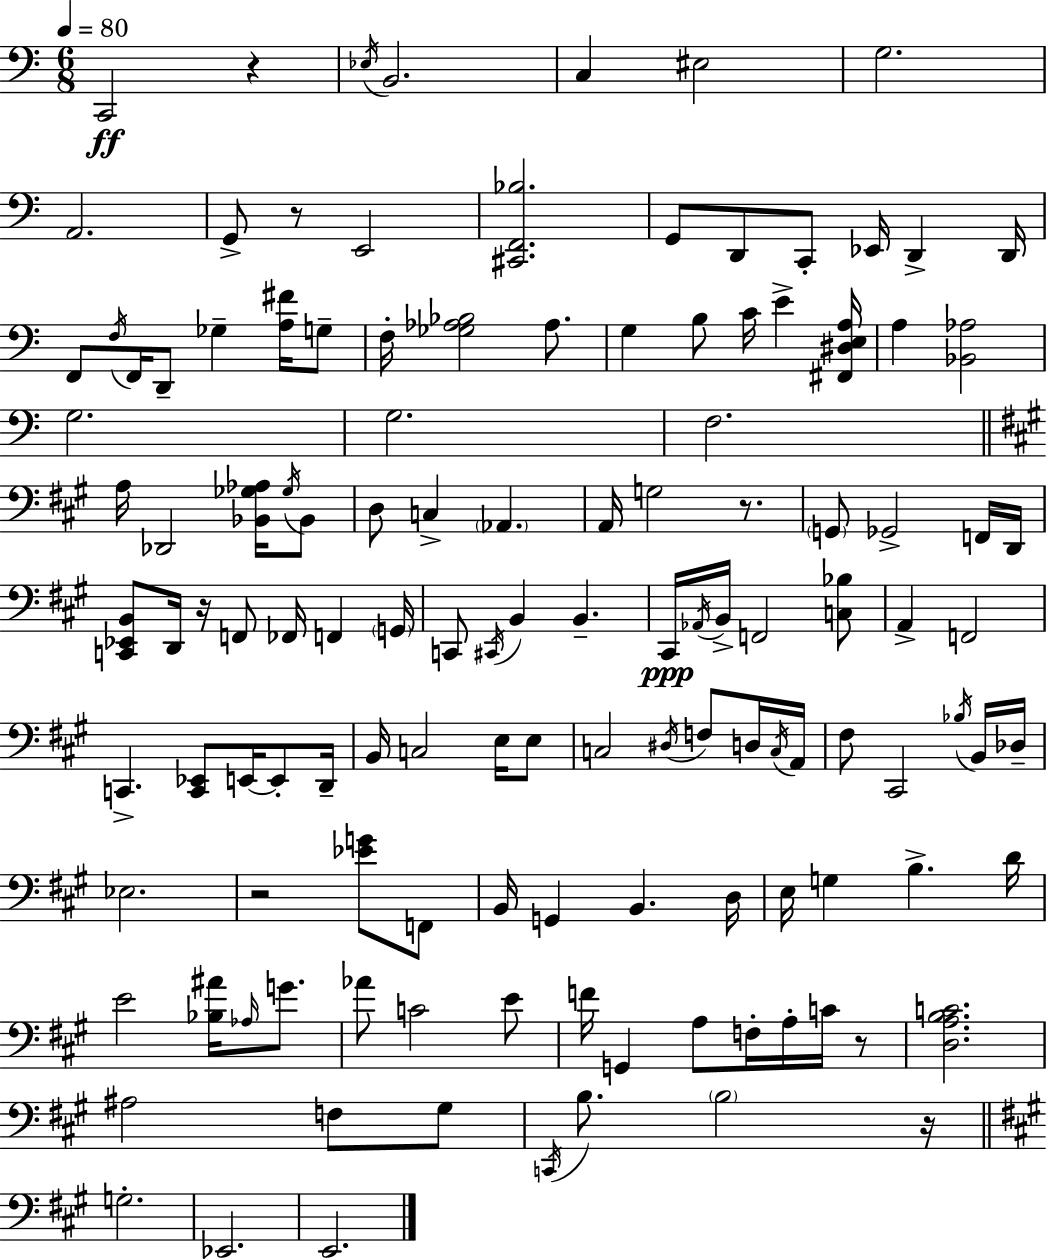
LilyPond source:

{
  \clef bass
  \numericTimeSignature
  \time 6/8
  \key a \minor
  \tempo 4 = 80
  c,2\ff r4 | \acciaccatura { ees16 } b,2. | c4 eis2 | g2. | \break a,2. | g,8-> r8 e,2 | <cis, f, bes>2. | g,8 d,8 c,8-. ees,16 d,4-> d,16 | \break f,8 \acciaccatura { f16 } f,16 d,8-- ges4-- <a fis'>16 g8-- | f16-. <ges aes bes>2 aes8. | g4 b8 c'16 e'4-> <fis, dis e a>16 | a4 <bes, aes>2 | \break g2. | g2. | f2. | \bar "||" \break \key a \major a16 des,2 <bes, ges aes>16 \acciaccatura { ges16 } bes,8 | d8 c4-> \parenthesize aes,4. | a,16 g2 r8. | \parenthesize g,8 ges,2-> f,16 d,16 | \break <c, ees, b,>8 d,16 r16 f,8 fes,16 f,4 \parenthesize g,16 | c,8 \acciaccatura { cis,16 } b,4 b,4.-- | cis,16\ppp \acciaccatura { aes,16 } b,16-> f,2 <c bes>8 | a,4-> f,2 | \break c,4.-> <c, ees,>8 e,16~ e,8-. d,16-- | b,16 c2 e16 e8 | c2 \acciaccatura { dis16 } f8 d16 \acciaccatura { c16 } a,16 | fis8 cis,2 \acciaccatura { bes16 } b,16 des16-- | \break ees2. | r2 <ees' g'>8 f,8 | b,16 g,4 b,4. d16 | e16 g4 b4.-> d'16 | \break e'2 <bes ais'>16 \grace { aes16 } g'8. | aes'8 c'2 e'8 | f'16 g,4 a8 f16-. a16-. c'16 r8 | <d a b c'>2. | \break ais2 f8 gis8 | \acciaccatura { c,16 } b8. \parenthesize b2 r16 | \bar "||" \break \key a \major g2.-. | ees,2. | e,2. | \bar "|."
}